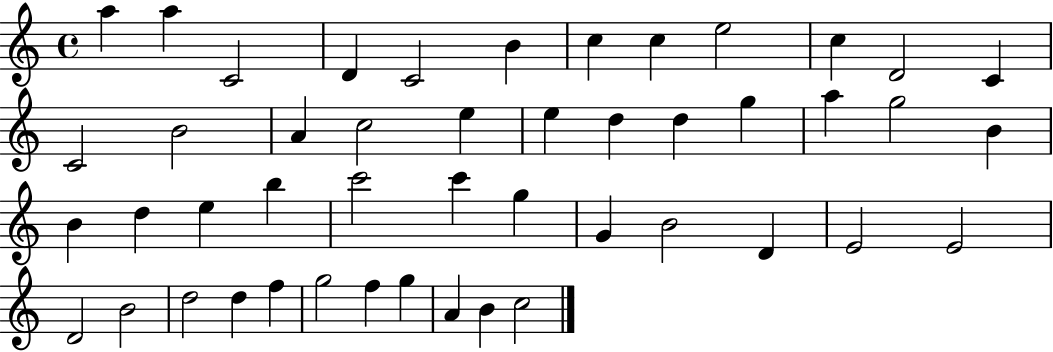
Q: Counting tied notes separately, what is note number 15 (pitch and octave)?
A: A4